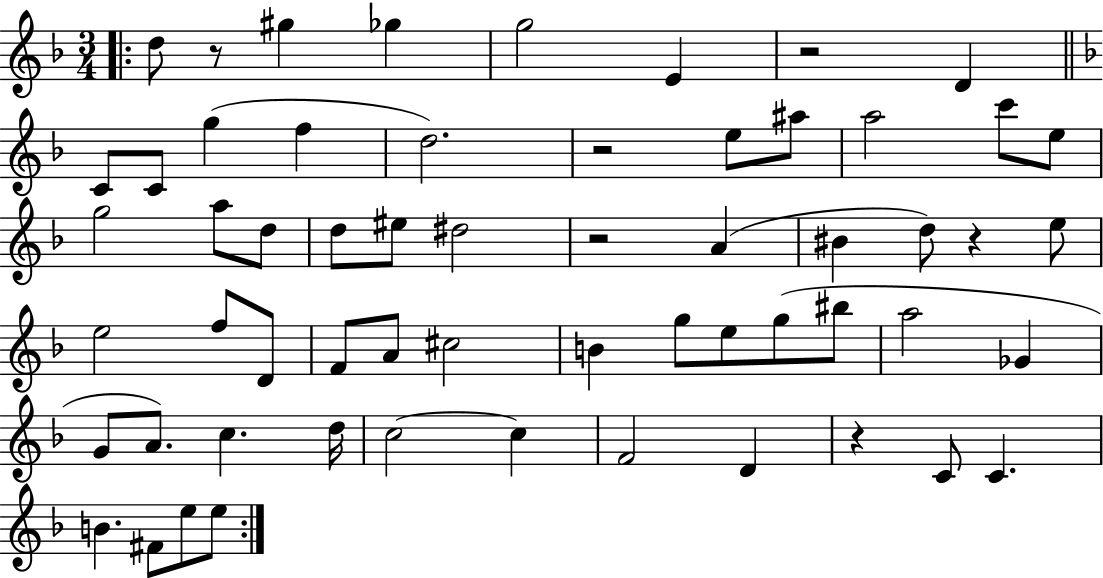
X:1
T:
M:3/4
L:1/8
K:F
|: d z ^g2 _g2 | g4 E2 | z4 D2 ||
K:F
C C (g2 f2 | d6) | z4 e ^a | a4 c' e |
g4 a d | d ^e ^d4 | z4 (A2 | ^B2 d) z2 e |
e4 f D | F A ^c4 | =B2 g e (g ^b | a4 _G2 |
G A3/2) c3 d/2 | c4- c2 | F4 D2 | z2 C C3 |
=B3 ^F e e :|